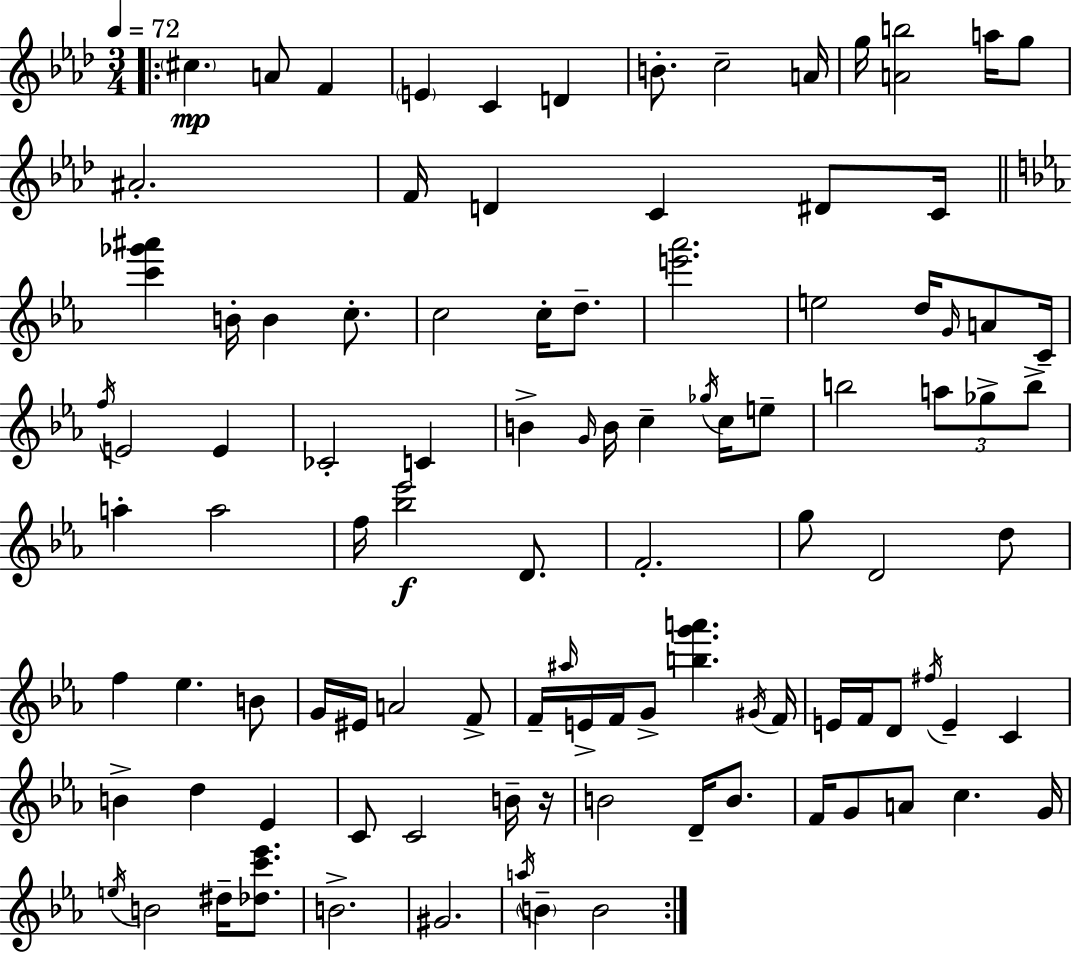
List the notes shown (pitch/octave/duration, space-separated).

C#5/q. A4/e F4/q E4/q C4/q D4/q B4/e. C5/h A4/s G5/s [A4,B5]/h A5/s G5/e A#4/h. F4/s D4/q C4/q D#4/e C4/s [C6,Gb6,A#6]/q B4/s B4/q C5/e. C5/h C5/s D5/e. [E6,Ab6]/h. E5/h D5/s {G4/s} A4/e C4/s {F5/s} E4/h E4/q Cb4/h C4/q B4/q {G4/s} B4/s C5/q {Gb5/s} C5/s E5/e B5/h 3(A5/e Gb5/e B5/e) A5/q A5/h F5/s [Bb5,Eb6]/h D4/e. F4/h. G5/e D4/h D5/e F5/q Eb5/q. B4/e G4/s E#4/s A4/h F4/e F4/s {A#5/s} E4/s F4/s G4/e [B5,G6,A6]/q. {G#4/s} F4/s E4/s F4/s D4/e {F#5/s} E4/q C4/q B4/q D5/q Eb4/q C4/e C4/h B4/s R/s B4/h D4/s B4/e. F4/s G4/e A4/e C5/q. G4/s {E5/s} B4/h D#5/s [Db5,C6,Eb6]/e. B4/h. G#4/h. {A5/s} B4/q B4/h